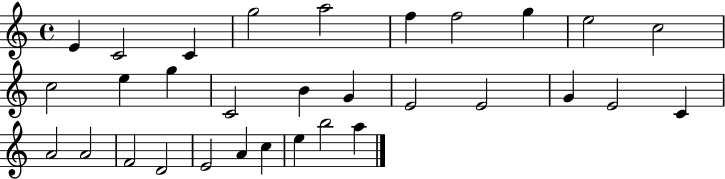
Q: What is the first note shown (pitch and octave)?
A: E4